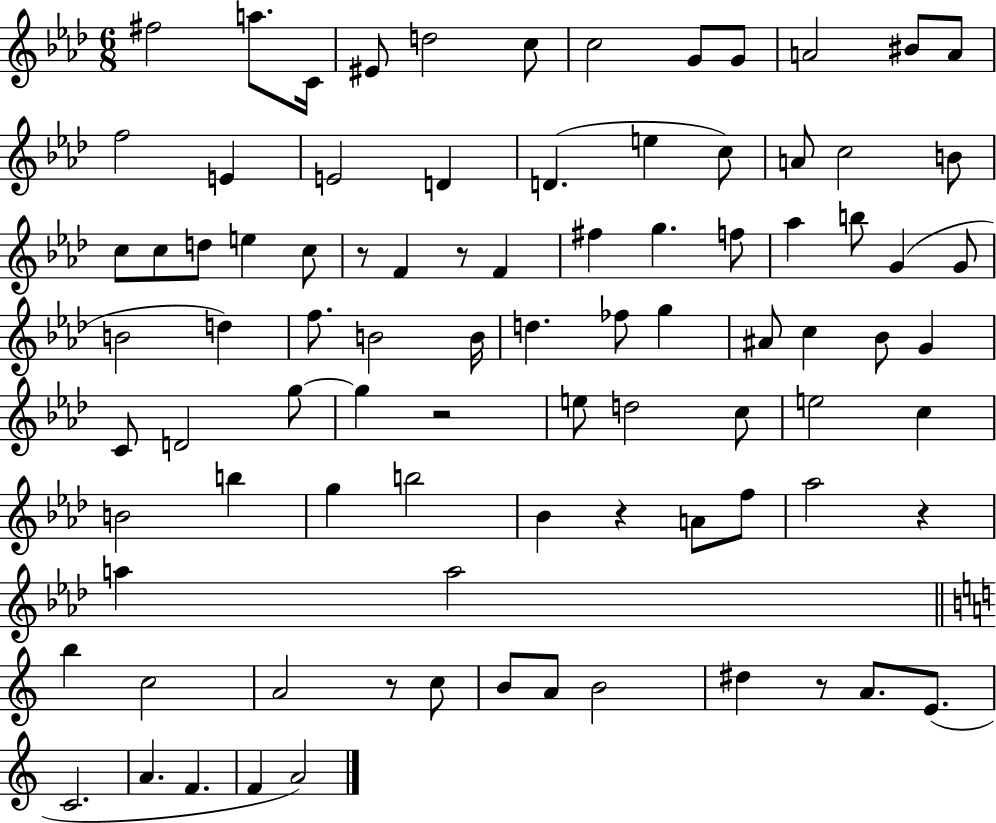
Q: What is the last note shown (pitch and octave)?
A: A4